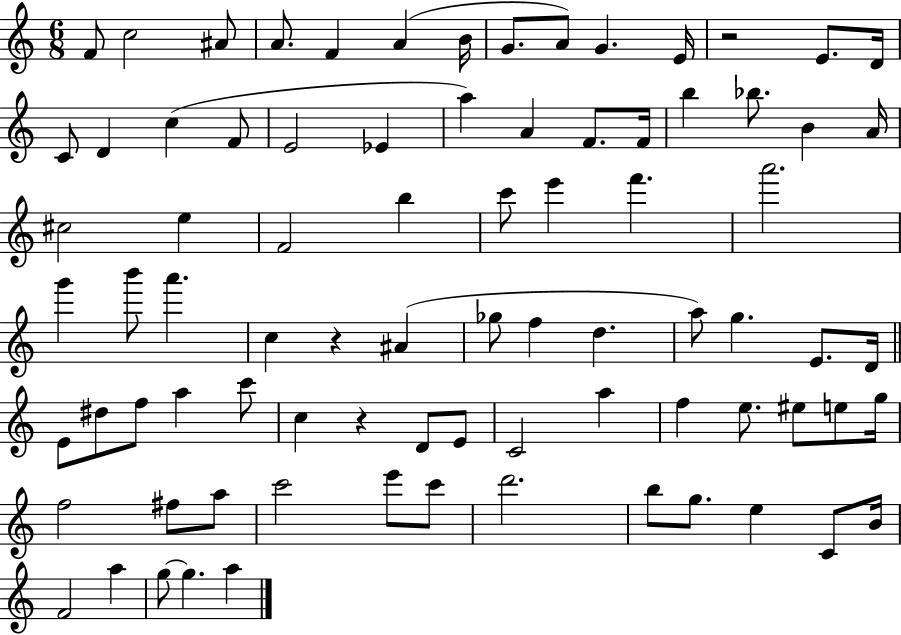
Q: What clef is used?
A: treble